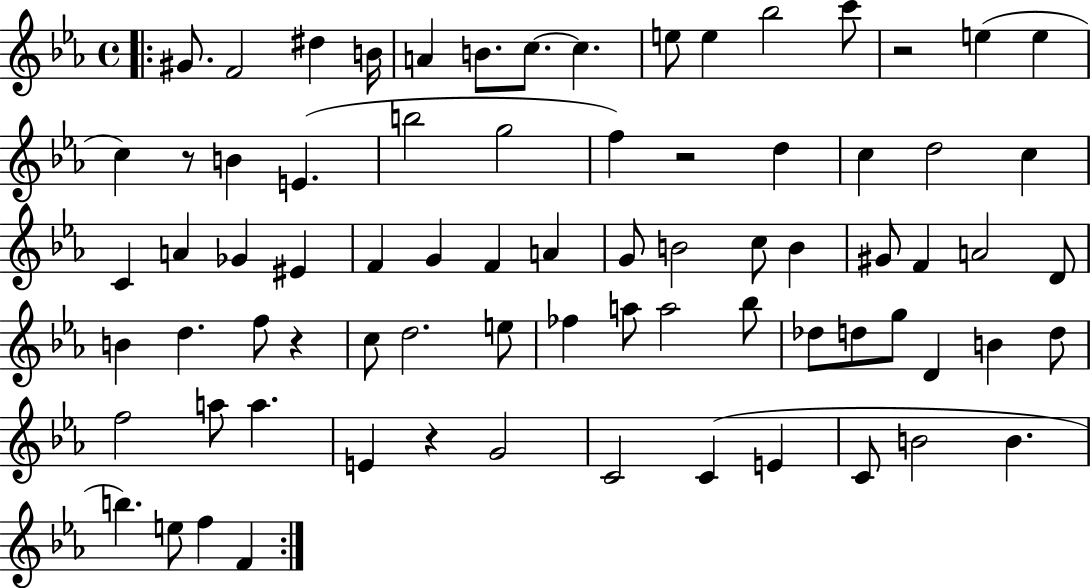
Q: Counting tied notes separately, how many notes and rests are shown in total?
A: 76